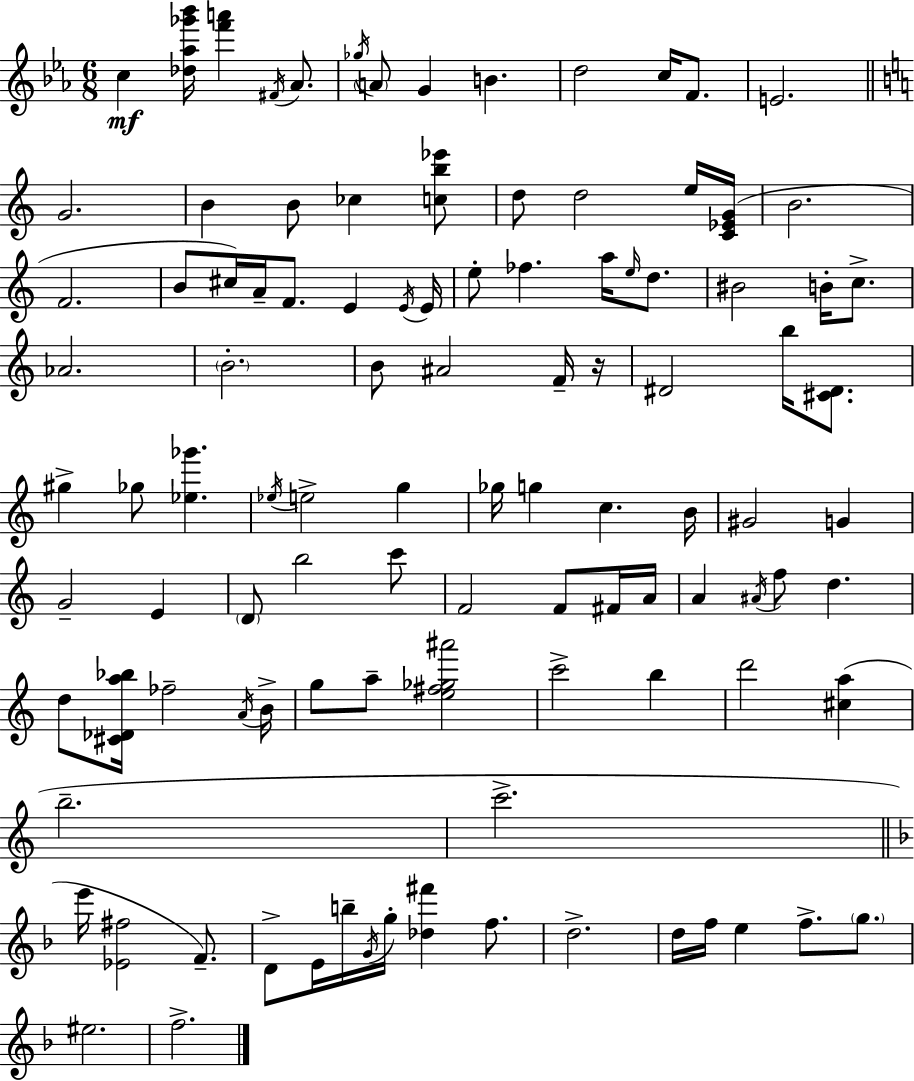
{
  \clef treble
  \numericTimeSignature
  \time 6/8
  \key ees \major
  c''4\mf <des'' aes'' ges''' bes'''>16 <f''' a'''>4 \acciaccatura { fis'16 } aes'8. | \acciaccatura { ges''16 } \parenthesize a'8 g'4 b'4. | d''2 c''16 f'8. | e'2. | \break \bar "||" \break \key c \major g'2. | b'4 b'8 ces''4 <c'' b'' ees'''>8 | d''8 d''2 e''16 <c' ees' g'>16( | b'2. | \break f'2. | b'8 cis''16) a'16-- f'8. e'4 \acciaccatura { e'16 } e'16 | e''8-. fes''4. a''16 \grace { e''16 } d''8. | bis'2 b'16-. c''8.-> | \break aes'2. | \parenthesize b'2.-. | b'8 ais'2 f'16-- r16 | dis'2 b''16 <cis' dis'>8. | \break gis''4-> ges''8 <ees'' ges'''>4. | \acciaccatura { ees''16 } e''2-> g''4 | ges''16 g''4 c''4. b'16 | gis'2 g'4 | \break g'2-- e'4 | \parenthesize d'8 b''2 c'''8 | f'2 f'8 fis'16 a'16 | a'4 \acciaccatura { ais'16 } f''8 d''4. | \break d''8 <cis' des' a'' bes''>16 fes''2-- \acciaccatura { a'16 } b'16-> | g''8 a''8-- <e'' fis'' ges'' ais'''>2 | c'''2-> b''4 | d'''2 <cis'' a''>4( | \break b''2.-- | c'''2.-> | \bar "||" \break \key d \minor e'''16 <ees' fis''>2 f'8.--) | d'8-> e'16 b''16-- \acciaccatura { g'16 } g''16-. <des'' fis'''>4 f''8. | d''2.-> | d''16 f''16 e''4 f''8.-> \parenthesize g''8. | \break eis''2. | f''2.-> | \bar "|."
}